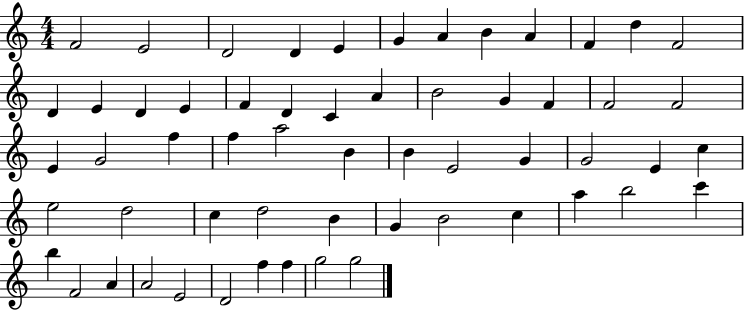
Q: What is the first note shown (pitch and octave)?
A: F4